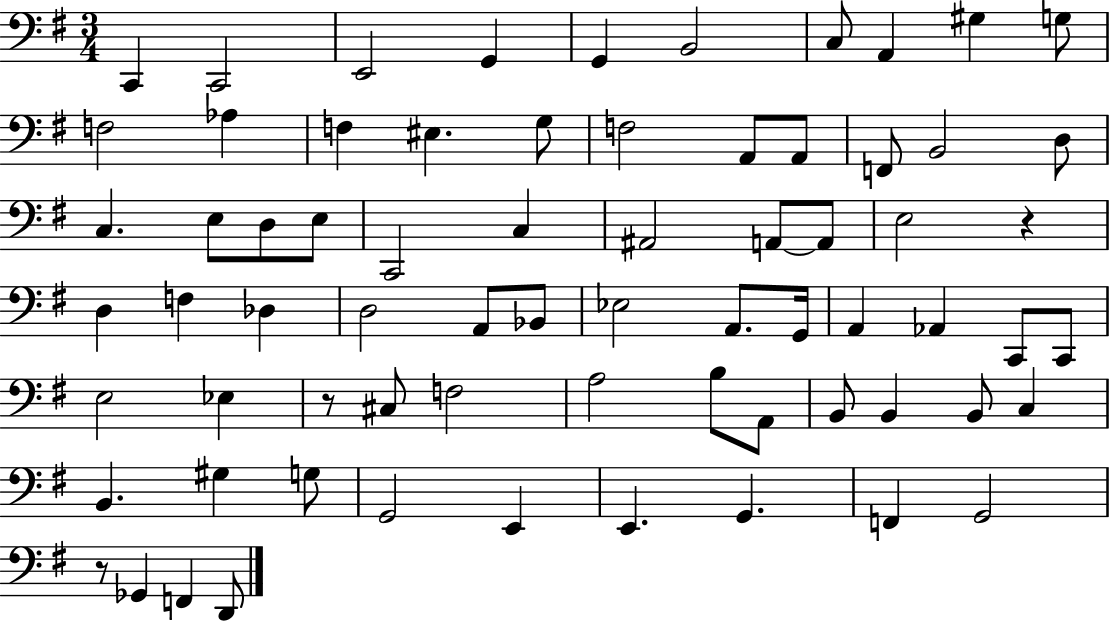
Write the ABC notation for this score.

X:1
T:
M:3/4
L:1/8
K:G clef=bass
C,,2 C,,4 | E,,4 G,,2 | G,,2 B,,4 | C, A,,2 ^G,2 =G, |
=F,4 _A,2 | =F,2 ^E,3 G, | =F,4 A,, A,, | =F,, B,,4 D, |
C,3 E, D, E, | C,,4 C,2 | ^A,,4 =A,,- =A,, | E,4 z2 |
D,2 =F,2 _D,2 | D,4 A,, _B,, | _E,4 A,,3/2 G,,/2 | A,,2 _A,,2 C,, C,, |
E,4 _E,2 | z ^C, =F,4 | A,4 B, A,, | B,, B,,2 B,, C,2 |
B,,3 ^G,2 =G, | G,,4 E,,2 | E,,3 G,,3 | =F,,2 G,,4 |
z _G,,2 =F,,2 D,, |]